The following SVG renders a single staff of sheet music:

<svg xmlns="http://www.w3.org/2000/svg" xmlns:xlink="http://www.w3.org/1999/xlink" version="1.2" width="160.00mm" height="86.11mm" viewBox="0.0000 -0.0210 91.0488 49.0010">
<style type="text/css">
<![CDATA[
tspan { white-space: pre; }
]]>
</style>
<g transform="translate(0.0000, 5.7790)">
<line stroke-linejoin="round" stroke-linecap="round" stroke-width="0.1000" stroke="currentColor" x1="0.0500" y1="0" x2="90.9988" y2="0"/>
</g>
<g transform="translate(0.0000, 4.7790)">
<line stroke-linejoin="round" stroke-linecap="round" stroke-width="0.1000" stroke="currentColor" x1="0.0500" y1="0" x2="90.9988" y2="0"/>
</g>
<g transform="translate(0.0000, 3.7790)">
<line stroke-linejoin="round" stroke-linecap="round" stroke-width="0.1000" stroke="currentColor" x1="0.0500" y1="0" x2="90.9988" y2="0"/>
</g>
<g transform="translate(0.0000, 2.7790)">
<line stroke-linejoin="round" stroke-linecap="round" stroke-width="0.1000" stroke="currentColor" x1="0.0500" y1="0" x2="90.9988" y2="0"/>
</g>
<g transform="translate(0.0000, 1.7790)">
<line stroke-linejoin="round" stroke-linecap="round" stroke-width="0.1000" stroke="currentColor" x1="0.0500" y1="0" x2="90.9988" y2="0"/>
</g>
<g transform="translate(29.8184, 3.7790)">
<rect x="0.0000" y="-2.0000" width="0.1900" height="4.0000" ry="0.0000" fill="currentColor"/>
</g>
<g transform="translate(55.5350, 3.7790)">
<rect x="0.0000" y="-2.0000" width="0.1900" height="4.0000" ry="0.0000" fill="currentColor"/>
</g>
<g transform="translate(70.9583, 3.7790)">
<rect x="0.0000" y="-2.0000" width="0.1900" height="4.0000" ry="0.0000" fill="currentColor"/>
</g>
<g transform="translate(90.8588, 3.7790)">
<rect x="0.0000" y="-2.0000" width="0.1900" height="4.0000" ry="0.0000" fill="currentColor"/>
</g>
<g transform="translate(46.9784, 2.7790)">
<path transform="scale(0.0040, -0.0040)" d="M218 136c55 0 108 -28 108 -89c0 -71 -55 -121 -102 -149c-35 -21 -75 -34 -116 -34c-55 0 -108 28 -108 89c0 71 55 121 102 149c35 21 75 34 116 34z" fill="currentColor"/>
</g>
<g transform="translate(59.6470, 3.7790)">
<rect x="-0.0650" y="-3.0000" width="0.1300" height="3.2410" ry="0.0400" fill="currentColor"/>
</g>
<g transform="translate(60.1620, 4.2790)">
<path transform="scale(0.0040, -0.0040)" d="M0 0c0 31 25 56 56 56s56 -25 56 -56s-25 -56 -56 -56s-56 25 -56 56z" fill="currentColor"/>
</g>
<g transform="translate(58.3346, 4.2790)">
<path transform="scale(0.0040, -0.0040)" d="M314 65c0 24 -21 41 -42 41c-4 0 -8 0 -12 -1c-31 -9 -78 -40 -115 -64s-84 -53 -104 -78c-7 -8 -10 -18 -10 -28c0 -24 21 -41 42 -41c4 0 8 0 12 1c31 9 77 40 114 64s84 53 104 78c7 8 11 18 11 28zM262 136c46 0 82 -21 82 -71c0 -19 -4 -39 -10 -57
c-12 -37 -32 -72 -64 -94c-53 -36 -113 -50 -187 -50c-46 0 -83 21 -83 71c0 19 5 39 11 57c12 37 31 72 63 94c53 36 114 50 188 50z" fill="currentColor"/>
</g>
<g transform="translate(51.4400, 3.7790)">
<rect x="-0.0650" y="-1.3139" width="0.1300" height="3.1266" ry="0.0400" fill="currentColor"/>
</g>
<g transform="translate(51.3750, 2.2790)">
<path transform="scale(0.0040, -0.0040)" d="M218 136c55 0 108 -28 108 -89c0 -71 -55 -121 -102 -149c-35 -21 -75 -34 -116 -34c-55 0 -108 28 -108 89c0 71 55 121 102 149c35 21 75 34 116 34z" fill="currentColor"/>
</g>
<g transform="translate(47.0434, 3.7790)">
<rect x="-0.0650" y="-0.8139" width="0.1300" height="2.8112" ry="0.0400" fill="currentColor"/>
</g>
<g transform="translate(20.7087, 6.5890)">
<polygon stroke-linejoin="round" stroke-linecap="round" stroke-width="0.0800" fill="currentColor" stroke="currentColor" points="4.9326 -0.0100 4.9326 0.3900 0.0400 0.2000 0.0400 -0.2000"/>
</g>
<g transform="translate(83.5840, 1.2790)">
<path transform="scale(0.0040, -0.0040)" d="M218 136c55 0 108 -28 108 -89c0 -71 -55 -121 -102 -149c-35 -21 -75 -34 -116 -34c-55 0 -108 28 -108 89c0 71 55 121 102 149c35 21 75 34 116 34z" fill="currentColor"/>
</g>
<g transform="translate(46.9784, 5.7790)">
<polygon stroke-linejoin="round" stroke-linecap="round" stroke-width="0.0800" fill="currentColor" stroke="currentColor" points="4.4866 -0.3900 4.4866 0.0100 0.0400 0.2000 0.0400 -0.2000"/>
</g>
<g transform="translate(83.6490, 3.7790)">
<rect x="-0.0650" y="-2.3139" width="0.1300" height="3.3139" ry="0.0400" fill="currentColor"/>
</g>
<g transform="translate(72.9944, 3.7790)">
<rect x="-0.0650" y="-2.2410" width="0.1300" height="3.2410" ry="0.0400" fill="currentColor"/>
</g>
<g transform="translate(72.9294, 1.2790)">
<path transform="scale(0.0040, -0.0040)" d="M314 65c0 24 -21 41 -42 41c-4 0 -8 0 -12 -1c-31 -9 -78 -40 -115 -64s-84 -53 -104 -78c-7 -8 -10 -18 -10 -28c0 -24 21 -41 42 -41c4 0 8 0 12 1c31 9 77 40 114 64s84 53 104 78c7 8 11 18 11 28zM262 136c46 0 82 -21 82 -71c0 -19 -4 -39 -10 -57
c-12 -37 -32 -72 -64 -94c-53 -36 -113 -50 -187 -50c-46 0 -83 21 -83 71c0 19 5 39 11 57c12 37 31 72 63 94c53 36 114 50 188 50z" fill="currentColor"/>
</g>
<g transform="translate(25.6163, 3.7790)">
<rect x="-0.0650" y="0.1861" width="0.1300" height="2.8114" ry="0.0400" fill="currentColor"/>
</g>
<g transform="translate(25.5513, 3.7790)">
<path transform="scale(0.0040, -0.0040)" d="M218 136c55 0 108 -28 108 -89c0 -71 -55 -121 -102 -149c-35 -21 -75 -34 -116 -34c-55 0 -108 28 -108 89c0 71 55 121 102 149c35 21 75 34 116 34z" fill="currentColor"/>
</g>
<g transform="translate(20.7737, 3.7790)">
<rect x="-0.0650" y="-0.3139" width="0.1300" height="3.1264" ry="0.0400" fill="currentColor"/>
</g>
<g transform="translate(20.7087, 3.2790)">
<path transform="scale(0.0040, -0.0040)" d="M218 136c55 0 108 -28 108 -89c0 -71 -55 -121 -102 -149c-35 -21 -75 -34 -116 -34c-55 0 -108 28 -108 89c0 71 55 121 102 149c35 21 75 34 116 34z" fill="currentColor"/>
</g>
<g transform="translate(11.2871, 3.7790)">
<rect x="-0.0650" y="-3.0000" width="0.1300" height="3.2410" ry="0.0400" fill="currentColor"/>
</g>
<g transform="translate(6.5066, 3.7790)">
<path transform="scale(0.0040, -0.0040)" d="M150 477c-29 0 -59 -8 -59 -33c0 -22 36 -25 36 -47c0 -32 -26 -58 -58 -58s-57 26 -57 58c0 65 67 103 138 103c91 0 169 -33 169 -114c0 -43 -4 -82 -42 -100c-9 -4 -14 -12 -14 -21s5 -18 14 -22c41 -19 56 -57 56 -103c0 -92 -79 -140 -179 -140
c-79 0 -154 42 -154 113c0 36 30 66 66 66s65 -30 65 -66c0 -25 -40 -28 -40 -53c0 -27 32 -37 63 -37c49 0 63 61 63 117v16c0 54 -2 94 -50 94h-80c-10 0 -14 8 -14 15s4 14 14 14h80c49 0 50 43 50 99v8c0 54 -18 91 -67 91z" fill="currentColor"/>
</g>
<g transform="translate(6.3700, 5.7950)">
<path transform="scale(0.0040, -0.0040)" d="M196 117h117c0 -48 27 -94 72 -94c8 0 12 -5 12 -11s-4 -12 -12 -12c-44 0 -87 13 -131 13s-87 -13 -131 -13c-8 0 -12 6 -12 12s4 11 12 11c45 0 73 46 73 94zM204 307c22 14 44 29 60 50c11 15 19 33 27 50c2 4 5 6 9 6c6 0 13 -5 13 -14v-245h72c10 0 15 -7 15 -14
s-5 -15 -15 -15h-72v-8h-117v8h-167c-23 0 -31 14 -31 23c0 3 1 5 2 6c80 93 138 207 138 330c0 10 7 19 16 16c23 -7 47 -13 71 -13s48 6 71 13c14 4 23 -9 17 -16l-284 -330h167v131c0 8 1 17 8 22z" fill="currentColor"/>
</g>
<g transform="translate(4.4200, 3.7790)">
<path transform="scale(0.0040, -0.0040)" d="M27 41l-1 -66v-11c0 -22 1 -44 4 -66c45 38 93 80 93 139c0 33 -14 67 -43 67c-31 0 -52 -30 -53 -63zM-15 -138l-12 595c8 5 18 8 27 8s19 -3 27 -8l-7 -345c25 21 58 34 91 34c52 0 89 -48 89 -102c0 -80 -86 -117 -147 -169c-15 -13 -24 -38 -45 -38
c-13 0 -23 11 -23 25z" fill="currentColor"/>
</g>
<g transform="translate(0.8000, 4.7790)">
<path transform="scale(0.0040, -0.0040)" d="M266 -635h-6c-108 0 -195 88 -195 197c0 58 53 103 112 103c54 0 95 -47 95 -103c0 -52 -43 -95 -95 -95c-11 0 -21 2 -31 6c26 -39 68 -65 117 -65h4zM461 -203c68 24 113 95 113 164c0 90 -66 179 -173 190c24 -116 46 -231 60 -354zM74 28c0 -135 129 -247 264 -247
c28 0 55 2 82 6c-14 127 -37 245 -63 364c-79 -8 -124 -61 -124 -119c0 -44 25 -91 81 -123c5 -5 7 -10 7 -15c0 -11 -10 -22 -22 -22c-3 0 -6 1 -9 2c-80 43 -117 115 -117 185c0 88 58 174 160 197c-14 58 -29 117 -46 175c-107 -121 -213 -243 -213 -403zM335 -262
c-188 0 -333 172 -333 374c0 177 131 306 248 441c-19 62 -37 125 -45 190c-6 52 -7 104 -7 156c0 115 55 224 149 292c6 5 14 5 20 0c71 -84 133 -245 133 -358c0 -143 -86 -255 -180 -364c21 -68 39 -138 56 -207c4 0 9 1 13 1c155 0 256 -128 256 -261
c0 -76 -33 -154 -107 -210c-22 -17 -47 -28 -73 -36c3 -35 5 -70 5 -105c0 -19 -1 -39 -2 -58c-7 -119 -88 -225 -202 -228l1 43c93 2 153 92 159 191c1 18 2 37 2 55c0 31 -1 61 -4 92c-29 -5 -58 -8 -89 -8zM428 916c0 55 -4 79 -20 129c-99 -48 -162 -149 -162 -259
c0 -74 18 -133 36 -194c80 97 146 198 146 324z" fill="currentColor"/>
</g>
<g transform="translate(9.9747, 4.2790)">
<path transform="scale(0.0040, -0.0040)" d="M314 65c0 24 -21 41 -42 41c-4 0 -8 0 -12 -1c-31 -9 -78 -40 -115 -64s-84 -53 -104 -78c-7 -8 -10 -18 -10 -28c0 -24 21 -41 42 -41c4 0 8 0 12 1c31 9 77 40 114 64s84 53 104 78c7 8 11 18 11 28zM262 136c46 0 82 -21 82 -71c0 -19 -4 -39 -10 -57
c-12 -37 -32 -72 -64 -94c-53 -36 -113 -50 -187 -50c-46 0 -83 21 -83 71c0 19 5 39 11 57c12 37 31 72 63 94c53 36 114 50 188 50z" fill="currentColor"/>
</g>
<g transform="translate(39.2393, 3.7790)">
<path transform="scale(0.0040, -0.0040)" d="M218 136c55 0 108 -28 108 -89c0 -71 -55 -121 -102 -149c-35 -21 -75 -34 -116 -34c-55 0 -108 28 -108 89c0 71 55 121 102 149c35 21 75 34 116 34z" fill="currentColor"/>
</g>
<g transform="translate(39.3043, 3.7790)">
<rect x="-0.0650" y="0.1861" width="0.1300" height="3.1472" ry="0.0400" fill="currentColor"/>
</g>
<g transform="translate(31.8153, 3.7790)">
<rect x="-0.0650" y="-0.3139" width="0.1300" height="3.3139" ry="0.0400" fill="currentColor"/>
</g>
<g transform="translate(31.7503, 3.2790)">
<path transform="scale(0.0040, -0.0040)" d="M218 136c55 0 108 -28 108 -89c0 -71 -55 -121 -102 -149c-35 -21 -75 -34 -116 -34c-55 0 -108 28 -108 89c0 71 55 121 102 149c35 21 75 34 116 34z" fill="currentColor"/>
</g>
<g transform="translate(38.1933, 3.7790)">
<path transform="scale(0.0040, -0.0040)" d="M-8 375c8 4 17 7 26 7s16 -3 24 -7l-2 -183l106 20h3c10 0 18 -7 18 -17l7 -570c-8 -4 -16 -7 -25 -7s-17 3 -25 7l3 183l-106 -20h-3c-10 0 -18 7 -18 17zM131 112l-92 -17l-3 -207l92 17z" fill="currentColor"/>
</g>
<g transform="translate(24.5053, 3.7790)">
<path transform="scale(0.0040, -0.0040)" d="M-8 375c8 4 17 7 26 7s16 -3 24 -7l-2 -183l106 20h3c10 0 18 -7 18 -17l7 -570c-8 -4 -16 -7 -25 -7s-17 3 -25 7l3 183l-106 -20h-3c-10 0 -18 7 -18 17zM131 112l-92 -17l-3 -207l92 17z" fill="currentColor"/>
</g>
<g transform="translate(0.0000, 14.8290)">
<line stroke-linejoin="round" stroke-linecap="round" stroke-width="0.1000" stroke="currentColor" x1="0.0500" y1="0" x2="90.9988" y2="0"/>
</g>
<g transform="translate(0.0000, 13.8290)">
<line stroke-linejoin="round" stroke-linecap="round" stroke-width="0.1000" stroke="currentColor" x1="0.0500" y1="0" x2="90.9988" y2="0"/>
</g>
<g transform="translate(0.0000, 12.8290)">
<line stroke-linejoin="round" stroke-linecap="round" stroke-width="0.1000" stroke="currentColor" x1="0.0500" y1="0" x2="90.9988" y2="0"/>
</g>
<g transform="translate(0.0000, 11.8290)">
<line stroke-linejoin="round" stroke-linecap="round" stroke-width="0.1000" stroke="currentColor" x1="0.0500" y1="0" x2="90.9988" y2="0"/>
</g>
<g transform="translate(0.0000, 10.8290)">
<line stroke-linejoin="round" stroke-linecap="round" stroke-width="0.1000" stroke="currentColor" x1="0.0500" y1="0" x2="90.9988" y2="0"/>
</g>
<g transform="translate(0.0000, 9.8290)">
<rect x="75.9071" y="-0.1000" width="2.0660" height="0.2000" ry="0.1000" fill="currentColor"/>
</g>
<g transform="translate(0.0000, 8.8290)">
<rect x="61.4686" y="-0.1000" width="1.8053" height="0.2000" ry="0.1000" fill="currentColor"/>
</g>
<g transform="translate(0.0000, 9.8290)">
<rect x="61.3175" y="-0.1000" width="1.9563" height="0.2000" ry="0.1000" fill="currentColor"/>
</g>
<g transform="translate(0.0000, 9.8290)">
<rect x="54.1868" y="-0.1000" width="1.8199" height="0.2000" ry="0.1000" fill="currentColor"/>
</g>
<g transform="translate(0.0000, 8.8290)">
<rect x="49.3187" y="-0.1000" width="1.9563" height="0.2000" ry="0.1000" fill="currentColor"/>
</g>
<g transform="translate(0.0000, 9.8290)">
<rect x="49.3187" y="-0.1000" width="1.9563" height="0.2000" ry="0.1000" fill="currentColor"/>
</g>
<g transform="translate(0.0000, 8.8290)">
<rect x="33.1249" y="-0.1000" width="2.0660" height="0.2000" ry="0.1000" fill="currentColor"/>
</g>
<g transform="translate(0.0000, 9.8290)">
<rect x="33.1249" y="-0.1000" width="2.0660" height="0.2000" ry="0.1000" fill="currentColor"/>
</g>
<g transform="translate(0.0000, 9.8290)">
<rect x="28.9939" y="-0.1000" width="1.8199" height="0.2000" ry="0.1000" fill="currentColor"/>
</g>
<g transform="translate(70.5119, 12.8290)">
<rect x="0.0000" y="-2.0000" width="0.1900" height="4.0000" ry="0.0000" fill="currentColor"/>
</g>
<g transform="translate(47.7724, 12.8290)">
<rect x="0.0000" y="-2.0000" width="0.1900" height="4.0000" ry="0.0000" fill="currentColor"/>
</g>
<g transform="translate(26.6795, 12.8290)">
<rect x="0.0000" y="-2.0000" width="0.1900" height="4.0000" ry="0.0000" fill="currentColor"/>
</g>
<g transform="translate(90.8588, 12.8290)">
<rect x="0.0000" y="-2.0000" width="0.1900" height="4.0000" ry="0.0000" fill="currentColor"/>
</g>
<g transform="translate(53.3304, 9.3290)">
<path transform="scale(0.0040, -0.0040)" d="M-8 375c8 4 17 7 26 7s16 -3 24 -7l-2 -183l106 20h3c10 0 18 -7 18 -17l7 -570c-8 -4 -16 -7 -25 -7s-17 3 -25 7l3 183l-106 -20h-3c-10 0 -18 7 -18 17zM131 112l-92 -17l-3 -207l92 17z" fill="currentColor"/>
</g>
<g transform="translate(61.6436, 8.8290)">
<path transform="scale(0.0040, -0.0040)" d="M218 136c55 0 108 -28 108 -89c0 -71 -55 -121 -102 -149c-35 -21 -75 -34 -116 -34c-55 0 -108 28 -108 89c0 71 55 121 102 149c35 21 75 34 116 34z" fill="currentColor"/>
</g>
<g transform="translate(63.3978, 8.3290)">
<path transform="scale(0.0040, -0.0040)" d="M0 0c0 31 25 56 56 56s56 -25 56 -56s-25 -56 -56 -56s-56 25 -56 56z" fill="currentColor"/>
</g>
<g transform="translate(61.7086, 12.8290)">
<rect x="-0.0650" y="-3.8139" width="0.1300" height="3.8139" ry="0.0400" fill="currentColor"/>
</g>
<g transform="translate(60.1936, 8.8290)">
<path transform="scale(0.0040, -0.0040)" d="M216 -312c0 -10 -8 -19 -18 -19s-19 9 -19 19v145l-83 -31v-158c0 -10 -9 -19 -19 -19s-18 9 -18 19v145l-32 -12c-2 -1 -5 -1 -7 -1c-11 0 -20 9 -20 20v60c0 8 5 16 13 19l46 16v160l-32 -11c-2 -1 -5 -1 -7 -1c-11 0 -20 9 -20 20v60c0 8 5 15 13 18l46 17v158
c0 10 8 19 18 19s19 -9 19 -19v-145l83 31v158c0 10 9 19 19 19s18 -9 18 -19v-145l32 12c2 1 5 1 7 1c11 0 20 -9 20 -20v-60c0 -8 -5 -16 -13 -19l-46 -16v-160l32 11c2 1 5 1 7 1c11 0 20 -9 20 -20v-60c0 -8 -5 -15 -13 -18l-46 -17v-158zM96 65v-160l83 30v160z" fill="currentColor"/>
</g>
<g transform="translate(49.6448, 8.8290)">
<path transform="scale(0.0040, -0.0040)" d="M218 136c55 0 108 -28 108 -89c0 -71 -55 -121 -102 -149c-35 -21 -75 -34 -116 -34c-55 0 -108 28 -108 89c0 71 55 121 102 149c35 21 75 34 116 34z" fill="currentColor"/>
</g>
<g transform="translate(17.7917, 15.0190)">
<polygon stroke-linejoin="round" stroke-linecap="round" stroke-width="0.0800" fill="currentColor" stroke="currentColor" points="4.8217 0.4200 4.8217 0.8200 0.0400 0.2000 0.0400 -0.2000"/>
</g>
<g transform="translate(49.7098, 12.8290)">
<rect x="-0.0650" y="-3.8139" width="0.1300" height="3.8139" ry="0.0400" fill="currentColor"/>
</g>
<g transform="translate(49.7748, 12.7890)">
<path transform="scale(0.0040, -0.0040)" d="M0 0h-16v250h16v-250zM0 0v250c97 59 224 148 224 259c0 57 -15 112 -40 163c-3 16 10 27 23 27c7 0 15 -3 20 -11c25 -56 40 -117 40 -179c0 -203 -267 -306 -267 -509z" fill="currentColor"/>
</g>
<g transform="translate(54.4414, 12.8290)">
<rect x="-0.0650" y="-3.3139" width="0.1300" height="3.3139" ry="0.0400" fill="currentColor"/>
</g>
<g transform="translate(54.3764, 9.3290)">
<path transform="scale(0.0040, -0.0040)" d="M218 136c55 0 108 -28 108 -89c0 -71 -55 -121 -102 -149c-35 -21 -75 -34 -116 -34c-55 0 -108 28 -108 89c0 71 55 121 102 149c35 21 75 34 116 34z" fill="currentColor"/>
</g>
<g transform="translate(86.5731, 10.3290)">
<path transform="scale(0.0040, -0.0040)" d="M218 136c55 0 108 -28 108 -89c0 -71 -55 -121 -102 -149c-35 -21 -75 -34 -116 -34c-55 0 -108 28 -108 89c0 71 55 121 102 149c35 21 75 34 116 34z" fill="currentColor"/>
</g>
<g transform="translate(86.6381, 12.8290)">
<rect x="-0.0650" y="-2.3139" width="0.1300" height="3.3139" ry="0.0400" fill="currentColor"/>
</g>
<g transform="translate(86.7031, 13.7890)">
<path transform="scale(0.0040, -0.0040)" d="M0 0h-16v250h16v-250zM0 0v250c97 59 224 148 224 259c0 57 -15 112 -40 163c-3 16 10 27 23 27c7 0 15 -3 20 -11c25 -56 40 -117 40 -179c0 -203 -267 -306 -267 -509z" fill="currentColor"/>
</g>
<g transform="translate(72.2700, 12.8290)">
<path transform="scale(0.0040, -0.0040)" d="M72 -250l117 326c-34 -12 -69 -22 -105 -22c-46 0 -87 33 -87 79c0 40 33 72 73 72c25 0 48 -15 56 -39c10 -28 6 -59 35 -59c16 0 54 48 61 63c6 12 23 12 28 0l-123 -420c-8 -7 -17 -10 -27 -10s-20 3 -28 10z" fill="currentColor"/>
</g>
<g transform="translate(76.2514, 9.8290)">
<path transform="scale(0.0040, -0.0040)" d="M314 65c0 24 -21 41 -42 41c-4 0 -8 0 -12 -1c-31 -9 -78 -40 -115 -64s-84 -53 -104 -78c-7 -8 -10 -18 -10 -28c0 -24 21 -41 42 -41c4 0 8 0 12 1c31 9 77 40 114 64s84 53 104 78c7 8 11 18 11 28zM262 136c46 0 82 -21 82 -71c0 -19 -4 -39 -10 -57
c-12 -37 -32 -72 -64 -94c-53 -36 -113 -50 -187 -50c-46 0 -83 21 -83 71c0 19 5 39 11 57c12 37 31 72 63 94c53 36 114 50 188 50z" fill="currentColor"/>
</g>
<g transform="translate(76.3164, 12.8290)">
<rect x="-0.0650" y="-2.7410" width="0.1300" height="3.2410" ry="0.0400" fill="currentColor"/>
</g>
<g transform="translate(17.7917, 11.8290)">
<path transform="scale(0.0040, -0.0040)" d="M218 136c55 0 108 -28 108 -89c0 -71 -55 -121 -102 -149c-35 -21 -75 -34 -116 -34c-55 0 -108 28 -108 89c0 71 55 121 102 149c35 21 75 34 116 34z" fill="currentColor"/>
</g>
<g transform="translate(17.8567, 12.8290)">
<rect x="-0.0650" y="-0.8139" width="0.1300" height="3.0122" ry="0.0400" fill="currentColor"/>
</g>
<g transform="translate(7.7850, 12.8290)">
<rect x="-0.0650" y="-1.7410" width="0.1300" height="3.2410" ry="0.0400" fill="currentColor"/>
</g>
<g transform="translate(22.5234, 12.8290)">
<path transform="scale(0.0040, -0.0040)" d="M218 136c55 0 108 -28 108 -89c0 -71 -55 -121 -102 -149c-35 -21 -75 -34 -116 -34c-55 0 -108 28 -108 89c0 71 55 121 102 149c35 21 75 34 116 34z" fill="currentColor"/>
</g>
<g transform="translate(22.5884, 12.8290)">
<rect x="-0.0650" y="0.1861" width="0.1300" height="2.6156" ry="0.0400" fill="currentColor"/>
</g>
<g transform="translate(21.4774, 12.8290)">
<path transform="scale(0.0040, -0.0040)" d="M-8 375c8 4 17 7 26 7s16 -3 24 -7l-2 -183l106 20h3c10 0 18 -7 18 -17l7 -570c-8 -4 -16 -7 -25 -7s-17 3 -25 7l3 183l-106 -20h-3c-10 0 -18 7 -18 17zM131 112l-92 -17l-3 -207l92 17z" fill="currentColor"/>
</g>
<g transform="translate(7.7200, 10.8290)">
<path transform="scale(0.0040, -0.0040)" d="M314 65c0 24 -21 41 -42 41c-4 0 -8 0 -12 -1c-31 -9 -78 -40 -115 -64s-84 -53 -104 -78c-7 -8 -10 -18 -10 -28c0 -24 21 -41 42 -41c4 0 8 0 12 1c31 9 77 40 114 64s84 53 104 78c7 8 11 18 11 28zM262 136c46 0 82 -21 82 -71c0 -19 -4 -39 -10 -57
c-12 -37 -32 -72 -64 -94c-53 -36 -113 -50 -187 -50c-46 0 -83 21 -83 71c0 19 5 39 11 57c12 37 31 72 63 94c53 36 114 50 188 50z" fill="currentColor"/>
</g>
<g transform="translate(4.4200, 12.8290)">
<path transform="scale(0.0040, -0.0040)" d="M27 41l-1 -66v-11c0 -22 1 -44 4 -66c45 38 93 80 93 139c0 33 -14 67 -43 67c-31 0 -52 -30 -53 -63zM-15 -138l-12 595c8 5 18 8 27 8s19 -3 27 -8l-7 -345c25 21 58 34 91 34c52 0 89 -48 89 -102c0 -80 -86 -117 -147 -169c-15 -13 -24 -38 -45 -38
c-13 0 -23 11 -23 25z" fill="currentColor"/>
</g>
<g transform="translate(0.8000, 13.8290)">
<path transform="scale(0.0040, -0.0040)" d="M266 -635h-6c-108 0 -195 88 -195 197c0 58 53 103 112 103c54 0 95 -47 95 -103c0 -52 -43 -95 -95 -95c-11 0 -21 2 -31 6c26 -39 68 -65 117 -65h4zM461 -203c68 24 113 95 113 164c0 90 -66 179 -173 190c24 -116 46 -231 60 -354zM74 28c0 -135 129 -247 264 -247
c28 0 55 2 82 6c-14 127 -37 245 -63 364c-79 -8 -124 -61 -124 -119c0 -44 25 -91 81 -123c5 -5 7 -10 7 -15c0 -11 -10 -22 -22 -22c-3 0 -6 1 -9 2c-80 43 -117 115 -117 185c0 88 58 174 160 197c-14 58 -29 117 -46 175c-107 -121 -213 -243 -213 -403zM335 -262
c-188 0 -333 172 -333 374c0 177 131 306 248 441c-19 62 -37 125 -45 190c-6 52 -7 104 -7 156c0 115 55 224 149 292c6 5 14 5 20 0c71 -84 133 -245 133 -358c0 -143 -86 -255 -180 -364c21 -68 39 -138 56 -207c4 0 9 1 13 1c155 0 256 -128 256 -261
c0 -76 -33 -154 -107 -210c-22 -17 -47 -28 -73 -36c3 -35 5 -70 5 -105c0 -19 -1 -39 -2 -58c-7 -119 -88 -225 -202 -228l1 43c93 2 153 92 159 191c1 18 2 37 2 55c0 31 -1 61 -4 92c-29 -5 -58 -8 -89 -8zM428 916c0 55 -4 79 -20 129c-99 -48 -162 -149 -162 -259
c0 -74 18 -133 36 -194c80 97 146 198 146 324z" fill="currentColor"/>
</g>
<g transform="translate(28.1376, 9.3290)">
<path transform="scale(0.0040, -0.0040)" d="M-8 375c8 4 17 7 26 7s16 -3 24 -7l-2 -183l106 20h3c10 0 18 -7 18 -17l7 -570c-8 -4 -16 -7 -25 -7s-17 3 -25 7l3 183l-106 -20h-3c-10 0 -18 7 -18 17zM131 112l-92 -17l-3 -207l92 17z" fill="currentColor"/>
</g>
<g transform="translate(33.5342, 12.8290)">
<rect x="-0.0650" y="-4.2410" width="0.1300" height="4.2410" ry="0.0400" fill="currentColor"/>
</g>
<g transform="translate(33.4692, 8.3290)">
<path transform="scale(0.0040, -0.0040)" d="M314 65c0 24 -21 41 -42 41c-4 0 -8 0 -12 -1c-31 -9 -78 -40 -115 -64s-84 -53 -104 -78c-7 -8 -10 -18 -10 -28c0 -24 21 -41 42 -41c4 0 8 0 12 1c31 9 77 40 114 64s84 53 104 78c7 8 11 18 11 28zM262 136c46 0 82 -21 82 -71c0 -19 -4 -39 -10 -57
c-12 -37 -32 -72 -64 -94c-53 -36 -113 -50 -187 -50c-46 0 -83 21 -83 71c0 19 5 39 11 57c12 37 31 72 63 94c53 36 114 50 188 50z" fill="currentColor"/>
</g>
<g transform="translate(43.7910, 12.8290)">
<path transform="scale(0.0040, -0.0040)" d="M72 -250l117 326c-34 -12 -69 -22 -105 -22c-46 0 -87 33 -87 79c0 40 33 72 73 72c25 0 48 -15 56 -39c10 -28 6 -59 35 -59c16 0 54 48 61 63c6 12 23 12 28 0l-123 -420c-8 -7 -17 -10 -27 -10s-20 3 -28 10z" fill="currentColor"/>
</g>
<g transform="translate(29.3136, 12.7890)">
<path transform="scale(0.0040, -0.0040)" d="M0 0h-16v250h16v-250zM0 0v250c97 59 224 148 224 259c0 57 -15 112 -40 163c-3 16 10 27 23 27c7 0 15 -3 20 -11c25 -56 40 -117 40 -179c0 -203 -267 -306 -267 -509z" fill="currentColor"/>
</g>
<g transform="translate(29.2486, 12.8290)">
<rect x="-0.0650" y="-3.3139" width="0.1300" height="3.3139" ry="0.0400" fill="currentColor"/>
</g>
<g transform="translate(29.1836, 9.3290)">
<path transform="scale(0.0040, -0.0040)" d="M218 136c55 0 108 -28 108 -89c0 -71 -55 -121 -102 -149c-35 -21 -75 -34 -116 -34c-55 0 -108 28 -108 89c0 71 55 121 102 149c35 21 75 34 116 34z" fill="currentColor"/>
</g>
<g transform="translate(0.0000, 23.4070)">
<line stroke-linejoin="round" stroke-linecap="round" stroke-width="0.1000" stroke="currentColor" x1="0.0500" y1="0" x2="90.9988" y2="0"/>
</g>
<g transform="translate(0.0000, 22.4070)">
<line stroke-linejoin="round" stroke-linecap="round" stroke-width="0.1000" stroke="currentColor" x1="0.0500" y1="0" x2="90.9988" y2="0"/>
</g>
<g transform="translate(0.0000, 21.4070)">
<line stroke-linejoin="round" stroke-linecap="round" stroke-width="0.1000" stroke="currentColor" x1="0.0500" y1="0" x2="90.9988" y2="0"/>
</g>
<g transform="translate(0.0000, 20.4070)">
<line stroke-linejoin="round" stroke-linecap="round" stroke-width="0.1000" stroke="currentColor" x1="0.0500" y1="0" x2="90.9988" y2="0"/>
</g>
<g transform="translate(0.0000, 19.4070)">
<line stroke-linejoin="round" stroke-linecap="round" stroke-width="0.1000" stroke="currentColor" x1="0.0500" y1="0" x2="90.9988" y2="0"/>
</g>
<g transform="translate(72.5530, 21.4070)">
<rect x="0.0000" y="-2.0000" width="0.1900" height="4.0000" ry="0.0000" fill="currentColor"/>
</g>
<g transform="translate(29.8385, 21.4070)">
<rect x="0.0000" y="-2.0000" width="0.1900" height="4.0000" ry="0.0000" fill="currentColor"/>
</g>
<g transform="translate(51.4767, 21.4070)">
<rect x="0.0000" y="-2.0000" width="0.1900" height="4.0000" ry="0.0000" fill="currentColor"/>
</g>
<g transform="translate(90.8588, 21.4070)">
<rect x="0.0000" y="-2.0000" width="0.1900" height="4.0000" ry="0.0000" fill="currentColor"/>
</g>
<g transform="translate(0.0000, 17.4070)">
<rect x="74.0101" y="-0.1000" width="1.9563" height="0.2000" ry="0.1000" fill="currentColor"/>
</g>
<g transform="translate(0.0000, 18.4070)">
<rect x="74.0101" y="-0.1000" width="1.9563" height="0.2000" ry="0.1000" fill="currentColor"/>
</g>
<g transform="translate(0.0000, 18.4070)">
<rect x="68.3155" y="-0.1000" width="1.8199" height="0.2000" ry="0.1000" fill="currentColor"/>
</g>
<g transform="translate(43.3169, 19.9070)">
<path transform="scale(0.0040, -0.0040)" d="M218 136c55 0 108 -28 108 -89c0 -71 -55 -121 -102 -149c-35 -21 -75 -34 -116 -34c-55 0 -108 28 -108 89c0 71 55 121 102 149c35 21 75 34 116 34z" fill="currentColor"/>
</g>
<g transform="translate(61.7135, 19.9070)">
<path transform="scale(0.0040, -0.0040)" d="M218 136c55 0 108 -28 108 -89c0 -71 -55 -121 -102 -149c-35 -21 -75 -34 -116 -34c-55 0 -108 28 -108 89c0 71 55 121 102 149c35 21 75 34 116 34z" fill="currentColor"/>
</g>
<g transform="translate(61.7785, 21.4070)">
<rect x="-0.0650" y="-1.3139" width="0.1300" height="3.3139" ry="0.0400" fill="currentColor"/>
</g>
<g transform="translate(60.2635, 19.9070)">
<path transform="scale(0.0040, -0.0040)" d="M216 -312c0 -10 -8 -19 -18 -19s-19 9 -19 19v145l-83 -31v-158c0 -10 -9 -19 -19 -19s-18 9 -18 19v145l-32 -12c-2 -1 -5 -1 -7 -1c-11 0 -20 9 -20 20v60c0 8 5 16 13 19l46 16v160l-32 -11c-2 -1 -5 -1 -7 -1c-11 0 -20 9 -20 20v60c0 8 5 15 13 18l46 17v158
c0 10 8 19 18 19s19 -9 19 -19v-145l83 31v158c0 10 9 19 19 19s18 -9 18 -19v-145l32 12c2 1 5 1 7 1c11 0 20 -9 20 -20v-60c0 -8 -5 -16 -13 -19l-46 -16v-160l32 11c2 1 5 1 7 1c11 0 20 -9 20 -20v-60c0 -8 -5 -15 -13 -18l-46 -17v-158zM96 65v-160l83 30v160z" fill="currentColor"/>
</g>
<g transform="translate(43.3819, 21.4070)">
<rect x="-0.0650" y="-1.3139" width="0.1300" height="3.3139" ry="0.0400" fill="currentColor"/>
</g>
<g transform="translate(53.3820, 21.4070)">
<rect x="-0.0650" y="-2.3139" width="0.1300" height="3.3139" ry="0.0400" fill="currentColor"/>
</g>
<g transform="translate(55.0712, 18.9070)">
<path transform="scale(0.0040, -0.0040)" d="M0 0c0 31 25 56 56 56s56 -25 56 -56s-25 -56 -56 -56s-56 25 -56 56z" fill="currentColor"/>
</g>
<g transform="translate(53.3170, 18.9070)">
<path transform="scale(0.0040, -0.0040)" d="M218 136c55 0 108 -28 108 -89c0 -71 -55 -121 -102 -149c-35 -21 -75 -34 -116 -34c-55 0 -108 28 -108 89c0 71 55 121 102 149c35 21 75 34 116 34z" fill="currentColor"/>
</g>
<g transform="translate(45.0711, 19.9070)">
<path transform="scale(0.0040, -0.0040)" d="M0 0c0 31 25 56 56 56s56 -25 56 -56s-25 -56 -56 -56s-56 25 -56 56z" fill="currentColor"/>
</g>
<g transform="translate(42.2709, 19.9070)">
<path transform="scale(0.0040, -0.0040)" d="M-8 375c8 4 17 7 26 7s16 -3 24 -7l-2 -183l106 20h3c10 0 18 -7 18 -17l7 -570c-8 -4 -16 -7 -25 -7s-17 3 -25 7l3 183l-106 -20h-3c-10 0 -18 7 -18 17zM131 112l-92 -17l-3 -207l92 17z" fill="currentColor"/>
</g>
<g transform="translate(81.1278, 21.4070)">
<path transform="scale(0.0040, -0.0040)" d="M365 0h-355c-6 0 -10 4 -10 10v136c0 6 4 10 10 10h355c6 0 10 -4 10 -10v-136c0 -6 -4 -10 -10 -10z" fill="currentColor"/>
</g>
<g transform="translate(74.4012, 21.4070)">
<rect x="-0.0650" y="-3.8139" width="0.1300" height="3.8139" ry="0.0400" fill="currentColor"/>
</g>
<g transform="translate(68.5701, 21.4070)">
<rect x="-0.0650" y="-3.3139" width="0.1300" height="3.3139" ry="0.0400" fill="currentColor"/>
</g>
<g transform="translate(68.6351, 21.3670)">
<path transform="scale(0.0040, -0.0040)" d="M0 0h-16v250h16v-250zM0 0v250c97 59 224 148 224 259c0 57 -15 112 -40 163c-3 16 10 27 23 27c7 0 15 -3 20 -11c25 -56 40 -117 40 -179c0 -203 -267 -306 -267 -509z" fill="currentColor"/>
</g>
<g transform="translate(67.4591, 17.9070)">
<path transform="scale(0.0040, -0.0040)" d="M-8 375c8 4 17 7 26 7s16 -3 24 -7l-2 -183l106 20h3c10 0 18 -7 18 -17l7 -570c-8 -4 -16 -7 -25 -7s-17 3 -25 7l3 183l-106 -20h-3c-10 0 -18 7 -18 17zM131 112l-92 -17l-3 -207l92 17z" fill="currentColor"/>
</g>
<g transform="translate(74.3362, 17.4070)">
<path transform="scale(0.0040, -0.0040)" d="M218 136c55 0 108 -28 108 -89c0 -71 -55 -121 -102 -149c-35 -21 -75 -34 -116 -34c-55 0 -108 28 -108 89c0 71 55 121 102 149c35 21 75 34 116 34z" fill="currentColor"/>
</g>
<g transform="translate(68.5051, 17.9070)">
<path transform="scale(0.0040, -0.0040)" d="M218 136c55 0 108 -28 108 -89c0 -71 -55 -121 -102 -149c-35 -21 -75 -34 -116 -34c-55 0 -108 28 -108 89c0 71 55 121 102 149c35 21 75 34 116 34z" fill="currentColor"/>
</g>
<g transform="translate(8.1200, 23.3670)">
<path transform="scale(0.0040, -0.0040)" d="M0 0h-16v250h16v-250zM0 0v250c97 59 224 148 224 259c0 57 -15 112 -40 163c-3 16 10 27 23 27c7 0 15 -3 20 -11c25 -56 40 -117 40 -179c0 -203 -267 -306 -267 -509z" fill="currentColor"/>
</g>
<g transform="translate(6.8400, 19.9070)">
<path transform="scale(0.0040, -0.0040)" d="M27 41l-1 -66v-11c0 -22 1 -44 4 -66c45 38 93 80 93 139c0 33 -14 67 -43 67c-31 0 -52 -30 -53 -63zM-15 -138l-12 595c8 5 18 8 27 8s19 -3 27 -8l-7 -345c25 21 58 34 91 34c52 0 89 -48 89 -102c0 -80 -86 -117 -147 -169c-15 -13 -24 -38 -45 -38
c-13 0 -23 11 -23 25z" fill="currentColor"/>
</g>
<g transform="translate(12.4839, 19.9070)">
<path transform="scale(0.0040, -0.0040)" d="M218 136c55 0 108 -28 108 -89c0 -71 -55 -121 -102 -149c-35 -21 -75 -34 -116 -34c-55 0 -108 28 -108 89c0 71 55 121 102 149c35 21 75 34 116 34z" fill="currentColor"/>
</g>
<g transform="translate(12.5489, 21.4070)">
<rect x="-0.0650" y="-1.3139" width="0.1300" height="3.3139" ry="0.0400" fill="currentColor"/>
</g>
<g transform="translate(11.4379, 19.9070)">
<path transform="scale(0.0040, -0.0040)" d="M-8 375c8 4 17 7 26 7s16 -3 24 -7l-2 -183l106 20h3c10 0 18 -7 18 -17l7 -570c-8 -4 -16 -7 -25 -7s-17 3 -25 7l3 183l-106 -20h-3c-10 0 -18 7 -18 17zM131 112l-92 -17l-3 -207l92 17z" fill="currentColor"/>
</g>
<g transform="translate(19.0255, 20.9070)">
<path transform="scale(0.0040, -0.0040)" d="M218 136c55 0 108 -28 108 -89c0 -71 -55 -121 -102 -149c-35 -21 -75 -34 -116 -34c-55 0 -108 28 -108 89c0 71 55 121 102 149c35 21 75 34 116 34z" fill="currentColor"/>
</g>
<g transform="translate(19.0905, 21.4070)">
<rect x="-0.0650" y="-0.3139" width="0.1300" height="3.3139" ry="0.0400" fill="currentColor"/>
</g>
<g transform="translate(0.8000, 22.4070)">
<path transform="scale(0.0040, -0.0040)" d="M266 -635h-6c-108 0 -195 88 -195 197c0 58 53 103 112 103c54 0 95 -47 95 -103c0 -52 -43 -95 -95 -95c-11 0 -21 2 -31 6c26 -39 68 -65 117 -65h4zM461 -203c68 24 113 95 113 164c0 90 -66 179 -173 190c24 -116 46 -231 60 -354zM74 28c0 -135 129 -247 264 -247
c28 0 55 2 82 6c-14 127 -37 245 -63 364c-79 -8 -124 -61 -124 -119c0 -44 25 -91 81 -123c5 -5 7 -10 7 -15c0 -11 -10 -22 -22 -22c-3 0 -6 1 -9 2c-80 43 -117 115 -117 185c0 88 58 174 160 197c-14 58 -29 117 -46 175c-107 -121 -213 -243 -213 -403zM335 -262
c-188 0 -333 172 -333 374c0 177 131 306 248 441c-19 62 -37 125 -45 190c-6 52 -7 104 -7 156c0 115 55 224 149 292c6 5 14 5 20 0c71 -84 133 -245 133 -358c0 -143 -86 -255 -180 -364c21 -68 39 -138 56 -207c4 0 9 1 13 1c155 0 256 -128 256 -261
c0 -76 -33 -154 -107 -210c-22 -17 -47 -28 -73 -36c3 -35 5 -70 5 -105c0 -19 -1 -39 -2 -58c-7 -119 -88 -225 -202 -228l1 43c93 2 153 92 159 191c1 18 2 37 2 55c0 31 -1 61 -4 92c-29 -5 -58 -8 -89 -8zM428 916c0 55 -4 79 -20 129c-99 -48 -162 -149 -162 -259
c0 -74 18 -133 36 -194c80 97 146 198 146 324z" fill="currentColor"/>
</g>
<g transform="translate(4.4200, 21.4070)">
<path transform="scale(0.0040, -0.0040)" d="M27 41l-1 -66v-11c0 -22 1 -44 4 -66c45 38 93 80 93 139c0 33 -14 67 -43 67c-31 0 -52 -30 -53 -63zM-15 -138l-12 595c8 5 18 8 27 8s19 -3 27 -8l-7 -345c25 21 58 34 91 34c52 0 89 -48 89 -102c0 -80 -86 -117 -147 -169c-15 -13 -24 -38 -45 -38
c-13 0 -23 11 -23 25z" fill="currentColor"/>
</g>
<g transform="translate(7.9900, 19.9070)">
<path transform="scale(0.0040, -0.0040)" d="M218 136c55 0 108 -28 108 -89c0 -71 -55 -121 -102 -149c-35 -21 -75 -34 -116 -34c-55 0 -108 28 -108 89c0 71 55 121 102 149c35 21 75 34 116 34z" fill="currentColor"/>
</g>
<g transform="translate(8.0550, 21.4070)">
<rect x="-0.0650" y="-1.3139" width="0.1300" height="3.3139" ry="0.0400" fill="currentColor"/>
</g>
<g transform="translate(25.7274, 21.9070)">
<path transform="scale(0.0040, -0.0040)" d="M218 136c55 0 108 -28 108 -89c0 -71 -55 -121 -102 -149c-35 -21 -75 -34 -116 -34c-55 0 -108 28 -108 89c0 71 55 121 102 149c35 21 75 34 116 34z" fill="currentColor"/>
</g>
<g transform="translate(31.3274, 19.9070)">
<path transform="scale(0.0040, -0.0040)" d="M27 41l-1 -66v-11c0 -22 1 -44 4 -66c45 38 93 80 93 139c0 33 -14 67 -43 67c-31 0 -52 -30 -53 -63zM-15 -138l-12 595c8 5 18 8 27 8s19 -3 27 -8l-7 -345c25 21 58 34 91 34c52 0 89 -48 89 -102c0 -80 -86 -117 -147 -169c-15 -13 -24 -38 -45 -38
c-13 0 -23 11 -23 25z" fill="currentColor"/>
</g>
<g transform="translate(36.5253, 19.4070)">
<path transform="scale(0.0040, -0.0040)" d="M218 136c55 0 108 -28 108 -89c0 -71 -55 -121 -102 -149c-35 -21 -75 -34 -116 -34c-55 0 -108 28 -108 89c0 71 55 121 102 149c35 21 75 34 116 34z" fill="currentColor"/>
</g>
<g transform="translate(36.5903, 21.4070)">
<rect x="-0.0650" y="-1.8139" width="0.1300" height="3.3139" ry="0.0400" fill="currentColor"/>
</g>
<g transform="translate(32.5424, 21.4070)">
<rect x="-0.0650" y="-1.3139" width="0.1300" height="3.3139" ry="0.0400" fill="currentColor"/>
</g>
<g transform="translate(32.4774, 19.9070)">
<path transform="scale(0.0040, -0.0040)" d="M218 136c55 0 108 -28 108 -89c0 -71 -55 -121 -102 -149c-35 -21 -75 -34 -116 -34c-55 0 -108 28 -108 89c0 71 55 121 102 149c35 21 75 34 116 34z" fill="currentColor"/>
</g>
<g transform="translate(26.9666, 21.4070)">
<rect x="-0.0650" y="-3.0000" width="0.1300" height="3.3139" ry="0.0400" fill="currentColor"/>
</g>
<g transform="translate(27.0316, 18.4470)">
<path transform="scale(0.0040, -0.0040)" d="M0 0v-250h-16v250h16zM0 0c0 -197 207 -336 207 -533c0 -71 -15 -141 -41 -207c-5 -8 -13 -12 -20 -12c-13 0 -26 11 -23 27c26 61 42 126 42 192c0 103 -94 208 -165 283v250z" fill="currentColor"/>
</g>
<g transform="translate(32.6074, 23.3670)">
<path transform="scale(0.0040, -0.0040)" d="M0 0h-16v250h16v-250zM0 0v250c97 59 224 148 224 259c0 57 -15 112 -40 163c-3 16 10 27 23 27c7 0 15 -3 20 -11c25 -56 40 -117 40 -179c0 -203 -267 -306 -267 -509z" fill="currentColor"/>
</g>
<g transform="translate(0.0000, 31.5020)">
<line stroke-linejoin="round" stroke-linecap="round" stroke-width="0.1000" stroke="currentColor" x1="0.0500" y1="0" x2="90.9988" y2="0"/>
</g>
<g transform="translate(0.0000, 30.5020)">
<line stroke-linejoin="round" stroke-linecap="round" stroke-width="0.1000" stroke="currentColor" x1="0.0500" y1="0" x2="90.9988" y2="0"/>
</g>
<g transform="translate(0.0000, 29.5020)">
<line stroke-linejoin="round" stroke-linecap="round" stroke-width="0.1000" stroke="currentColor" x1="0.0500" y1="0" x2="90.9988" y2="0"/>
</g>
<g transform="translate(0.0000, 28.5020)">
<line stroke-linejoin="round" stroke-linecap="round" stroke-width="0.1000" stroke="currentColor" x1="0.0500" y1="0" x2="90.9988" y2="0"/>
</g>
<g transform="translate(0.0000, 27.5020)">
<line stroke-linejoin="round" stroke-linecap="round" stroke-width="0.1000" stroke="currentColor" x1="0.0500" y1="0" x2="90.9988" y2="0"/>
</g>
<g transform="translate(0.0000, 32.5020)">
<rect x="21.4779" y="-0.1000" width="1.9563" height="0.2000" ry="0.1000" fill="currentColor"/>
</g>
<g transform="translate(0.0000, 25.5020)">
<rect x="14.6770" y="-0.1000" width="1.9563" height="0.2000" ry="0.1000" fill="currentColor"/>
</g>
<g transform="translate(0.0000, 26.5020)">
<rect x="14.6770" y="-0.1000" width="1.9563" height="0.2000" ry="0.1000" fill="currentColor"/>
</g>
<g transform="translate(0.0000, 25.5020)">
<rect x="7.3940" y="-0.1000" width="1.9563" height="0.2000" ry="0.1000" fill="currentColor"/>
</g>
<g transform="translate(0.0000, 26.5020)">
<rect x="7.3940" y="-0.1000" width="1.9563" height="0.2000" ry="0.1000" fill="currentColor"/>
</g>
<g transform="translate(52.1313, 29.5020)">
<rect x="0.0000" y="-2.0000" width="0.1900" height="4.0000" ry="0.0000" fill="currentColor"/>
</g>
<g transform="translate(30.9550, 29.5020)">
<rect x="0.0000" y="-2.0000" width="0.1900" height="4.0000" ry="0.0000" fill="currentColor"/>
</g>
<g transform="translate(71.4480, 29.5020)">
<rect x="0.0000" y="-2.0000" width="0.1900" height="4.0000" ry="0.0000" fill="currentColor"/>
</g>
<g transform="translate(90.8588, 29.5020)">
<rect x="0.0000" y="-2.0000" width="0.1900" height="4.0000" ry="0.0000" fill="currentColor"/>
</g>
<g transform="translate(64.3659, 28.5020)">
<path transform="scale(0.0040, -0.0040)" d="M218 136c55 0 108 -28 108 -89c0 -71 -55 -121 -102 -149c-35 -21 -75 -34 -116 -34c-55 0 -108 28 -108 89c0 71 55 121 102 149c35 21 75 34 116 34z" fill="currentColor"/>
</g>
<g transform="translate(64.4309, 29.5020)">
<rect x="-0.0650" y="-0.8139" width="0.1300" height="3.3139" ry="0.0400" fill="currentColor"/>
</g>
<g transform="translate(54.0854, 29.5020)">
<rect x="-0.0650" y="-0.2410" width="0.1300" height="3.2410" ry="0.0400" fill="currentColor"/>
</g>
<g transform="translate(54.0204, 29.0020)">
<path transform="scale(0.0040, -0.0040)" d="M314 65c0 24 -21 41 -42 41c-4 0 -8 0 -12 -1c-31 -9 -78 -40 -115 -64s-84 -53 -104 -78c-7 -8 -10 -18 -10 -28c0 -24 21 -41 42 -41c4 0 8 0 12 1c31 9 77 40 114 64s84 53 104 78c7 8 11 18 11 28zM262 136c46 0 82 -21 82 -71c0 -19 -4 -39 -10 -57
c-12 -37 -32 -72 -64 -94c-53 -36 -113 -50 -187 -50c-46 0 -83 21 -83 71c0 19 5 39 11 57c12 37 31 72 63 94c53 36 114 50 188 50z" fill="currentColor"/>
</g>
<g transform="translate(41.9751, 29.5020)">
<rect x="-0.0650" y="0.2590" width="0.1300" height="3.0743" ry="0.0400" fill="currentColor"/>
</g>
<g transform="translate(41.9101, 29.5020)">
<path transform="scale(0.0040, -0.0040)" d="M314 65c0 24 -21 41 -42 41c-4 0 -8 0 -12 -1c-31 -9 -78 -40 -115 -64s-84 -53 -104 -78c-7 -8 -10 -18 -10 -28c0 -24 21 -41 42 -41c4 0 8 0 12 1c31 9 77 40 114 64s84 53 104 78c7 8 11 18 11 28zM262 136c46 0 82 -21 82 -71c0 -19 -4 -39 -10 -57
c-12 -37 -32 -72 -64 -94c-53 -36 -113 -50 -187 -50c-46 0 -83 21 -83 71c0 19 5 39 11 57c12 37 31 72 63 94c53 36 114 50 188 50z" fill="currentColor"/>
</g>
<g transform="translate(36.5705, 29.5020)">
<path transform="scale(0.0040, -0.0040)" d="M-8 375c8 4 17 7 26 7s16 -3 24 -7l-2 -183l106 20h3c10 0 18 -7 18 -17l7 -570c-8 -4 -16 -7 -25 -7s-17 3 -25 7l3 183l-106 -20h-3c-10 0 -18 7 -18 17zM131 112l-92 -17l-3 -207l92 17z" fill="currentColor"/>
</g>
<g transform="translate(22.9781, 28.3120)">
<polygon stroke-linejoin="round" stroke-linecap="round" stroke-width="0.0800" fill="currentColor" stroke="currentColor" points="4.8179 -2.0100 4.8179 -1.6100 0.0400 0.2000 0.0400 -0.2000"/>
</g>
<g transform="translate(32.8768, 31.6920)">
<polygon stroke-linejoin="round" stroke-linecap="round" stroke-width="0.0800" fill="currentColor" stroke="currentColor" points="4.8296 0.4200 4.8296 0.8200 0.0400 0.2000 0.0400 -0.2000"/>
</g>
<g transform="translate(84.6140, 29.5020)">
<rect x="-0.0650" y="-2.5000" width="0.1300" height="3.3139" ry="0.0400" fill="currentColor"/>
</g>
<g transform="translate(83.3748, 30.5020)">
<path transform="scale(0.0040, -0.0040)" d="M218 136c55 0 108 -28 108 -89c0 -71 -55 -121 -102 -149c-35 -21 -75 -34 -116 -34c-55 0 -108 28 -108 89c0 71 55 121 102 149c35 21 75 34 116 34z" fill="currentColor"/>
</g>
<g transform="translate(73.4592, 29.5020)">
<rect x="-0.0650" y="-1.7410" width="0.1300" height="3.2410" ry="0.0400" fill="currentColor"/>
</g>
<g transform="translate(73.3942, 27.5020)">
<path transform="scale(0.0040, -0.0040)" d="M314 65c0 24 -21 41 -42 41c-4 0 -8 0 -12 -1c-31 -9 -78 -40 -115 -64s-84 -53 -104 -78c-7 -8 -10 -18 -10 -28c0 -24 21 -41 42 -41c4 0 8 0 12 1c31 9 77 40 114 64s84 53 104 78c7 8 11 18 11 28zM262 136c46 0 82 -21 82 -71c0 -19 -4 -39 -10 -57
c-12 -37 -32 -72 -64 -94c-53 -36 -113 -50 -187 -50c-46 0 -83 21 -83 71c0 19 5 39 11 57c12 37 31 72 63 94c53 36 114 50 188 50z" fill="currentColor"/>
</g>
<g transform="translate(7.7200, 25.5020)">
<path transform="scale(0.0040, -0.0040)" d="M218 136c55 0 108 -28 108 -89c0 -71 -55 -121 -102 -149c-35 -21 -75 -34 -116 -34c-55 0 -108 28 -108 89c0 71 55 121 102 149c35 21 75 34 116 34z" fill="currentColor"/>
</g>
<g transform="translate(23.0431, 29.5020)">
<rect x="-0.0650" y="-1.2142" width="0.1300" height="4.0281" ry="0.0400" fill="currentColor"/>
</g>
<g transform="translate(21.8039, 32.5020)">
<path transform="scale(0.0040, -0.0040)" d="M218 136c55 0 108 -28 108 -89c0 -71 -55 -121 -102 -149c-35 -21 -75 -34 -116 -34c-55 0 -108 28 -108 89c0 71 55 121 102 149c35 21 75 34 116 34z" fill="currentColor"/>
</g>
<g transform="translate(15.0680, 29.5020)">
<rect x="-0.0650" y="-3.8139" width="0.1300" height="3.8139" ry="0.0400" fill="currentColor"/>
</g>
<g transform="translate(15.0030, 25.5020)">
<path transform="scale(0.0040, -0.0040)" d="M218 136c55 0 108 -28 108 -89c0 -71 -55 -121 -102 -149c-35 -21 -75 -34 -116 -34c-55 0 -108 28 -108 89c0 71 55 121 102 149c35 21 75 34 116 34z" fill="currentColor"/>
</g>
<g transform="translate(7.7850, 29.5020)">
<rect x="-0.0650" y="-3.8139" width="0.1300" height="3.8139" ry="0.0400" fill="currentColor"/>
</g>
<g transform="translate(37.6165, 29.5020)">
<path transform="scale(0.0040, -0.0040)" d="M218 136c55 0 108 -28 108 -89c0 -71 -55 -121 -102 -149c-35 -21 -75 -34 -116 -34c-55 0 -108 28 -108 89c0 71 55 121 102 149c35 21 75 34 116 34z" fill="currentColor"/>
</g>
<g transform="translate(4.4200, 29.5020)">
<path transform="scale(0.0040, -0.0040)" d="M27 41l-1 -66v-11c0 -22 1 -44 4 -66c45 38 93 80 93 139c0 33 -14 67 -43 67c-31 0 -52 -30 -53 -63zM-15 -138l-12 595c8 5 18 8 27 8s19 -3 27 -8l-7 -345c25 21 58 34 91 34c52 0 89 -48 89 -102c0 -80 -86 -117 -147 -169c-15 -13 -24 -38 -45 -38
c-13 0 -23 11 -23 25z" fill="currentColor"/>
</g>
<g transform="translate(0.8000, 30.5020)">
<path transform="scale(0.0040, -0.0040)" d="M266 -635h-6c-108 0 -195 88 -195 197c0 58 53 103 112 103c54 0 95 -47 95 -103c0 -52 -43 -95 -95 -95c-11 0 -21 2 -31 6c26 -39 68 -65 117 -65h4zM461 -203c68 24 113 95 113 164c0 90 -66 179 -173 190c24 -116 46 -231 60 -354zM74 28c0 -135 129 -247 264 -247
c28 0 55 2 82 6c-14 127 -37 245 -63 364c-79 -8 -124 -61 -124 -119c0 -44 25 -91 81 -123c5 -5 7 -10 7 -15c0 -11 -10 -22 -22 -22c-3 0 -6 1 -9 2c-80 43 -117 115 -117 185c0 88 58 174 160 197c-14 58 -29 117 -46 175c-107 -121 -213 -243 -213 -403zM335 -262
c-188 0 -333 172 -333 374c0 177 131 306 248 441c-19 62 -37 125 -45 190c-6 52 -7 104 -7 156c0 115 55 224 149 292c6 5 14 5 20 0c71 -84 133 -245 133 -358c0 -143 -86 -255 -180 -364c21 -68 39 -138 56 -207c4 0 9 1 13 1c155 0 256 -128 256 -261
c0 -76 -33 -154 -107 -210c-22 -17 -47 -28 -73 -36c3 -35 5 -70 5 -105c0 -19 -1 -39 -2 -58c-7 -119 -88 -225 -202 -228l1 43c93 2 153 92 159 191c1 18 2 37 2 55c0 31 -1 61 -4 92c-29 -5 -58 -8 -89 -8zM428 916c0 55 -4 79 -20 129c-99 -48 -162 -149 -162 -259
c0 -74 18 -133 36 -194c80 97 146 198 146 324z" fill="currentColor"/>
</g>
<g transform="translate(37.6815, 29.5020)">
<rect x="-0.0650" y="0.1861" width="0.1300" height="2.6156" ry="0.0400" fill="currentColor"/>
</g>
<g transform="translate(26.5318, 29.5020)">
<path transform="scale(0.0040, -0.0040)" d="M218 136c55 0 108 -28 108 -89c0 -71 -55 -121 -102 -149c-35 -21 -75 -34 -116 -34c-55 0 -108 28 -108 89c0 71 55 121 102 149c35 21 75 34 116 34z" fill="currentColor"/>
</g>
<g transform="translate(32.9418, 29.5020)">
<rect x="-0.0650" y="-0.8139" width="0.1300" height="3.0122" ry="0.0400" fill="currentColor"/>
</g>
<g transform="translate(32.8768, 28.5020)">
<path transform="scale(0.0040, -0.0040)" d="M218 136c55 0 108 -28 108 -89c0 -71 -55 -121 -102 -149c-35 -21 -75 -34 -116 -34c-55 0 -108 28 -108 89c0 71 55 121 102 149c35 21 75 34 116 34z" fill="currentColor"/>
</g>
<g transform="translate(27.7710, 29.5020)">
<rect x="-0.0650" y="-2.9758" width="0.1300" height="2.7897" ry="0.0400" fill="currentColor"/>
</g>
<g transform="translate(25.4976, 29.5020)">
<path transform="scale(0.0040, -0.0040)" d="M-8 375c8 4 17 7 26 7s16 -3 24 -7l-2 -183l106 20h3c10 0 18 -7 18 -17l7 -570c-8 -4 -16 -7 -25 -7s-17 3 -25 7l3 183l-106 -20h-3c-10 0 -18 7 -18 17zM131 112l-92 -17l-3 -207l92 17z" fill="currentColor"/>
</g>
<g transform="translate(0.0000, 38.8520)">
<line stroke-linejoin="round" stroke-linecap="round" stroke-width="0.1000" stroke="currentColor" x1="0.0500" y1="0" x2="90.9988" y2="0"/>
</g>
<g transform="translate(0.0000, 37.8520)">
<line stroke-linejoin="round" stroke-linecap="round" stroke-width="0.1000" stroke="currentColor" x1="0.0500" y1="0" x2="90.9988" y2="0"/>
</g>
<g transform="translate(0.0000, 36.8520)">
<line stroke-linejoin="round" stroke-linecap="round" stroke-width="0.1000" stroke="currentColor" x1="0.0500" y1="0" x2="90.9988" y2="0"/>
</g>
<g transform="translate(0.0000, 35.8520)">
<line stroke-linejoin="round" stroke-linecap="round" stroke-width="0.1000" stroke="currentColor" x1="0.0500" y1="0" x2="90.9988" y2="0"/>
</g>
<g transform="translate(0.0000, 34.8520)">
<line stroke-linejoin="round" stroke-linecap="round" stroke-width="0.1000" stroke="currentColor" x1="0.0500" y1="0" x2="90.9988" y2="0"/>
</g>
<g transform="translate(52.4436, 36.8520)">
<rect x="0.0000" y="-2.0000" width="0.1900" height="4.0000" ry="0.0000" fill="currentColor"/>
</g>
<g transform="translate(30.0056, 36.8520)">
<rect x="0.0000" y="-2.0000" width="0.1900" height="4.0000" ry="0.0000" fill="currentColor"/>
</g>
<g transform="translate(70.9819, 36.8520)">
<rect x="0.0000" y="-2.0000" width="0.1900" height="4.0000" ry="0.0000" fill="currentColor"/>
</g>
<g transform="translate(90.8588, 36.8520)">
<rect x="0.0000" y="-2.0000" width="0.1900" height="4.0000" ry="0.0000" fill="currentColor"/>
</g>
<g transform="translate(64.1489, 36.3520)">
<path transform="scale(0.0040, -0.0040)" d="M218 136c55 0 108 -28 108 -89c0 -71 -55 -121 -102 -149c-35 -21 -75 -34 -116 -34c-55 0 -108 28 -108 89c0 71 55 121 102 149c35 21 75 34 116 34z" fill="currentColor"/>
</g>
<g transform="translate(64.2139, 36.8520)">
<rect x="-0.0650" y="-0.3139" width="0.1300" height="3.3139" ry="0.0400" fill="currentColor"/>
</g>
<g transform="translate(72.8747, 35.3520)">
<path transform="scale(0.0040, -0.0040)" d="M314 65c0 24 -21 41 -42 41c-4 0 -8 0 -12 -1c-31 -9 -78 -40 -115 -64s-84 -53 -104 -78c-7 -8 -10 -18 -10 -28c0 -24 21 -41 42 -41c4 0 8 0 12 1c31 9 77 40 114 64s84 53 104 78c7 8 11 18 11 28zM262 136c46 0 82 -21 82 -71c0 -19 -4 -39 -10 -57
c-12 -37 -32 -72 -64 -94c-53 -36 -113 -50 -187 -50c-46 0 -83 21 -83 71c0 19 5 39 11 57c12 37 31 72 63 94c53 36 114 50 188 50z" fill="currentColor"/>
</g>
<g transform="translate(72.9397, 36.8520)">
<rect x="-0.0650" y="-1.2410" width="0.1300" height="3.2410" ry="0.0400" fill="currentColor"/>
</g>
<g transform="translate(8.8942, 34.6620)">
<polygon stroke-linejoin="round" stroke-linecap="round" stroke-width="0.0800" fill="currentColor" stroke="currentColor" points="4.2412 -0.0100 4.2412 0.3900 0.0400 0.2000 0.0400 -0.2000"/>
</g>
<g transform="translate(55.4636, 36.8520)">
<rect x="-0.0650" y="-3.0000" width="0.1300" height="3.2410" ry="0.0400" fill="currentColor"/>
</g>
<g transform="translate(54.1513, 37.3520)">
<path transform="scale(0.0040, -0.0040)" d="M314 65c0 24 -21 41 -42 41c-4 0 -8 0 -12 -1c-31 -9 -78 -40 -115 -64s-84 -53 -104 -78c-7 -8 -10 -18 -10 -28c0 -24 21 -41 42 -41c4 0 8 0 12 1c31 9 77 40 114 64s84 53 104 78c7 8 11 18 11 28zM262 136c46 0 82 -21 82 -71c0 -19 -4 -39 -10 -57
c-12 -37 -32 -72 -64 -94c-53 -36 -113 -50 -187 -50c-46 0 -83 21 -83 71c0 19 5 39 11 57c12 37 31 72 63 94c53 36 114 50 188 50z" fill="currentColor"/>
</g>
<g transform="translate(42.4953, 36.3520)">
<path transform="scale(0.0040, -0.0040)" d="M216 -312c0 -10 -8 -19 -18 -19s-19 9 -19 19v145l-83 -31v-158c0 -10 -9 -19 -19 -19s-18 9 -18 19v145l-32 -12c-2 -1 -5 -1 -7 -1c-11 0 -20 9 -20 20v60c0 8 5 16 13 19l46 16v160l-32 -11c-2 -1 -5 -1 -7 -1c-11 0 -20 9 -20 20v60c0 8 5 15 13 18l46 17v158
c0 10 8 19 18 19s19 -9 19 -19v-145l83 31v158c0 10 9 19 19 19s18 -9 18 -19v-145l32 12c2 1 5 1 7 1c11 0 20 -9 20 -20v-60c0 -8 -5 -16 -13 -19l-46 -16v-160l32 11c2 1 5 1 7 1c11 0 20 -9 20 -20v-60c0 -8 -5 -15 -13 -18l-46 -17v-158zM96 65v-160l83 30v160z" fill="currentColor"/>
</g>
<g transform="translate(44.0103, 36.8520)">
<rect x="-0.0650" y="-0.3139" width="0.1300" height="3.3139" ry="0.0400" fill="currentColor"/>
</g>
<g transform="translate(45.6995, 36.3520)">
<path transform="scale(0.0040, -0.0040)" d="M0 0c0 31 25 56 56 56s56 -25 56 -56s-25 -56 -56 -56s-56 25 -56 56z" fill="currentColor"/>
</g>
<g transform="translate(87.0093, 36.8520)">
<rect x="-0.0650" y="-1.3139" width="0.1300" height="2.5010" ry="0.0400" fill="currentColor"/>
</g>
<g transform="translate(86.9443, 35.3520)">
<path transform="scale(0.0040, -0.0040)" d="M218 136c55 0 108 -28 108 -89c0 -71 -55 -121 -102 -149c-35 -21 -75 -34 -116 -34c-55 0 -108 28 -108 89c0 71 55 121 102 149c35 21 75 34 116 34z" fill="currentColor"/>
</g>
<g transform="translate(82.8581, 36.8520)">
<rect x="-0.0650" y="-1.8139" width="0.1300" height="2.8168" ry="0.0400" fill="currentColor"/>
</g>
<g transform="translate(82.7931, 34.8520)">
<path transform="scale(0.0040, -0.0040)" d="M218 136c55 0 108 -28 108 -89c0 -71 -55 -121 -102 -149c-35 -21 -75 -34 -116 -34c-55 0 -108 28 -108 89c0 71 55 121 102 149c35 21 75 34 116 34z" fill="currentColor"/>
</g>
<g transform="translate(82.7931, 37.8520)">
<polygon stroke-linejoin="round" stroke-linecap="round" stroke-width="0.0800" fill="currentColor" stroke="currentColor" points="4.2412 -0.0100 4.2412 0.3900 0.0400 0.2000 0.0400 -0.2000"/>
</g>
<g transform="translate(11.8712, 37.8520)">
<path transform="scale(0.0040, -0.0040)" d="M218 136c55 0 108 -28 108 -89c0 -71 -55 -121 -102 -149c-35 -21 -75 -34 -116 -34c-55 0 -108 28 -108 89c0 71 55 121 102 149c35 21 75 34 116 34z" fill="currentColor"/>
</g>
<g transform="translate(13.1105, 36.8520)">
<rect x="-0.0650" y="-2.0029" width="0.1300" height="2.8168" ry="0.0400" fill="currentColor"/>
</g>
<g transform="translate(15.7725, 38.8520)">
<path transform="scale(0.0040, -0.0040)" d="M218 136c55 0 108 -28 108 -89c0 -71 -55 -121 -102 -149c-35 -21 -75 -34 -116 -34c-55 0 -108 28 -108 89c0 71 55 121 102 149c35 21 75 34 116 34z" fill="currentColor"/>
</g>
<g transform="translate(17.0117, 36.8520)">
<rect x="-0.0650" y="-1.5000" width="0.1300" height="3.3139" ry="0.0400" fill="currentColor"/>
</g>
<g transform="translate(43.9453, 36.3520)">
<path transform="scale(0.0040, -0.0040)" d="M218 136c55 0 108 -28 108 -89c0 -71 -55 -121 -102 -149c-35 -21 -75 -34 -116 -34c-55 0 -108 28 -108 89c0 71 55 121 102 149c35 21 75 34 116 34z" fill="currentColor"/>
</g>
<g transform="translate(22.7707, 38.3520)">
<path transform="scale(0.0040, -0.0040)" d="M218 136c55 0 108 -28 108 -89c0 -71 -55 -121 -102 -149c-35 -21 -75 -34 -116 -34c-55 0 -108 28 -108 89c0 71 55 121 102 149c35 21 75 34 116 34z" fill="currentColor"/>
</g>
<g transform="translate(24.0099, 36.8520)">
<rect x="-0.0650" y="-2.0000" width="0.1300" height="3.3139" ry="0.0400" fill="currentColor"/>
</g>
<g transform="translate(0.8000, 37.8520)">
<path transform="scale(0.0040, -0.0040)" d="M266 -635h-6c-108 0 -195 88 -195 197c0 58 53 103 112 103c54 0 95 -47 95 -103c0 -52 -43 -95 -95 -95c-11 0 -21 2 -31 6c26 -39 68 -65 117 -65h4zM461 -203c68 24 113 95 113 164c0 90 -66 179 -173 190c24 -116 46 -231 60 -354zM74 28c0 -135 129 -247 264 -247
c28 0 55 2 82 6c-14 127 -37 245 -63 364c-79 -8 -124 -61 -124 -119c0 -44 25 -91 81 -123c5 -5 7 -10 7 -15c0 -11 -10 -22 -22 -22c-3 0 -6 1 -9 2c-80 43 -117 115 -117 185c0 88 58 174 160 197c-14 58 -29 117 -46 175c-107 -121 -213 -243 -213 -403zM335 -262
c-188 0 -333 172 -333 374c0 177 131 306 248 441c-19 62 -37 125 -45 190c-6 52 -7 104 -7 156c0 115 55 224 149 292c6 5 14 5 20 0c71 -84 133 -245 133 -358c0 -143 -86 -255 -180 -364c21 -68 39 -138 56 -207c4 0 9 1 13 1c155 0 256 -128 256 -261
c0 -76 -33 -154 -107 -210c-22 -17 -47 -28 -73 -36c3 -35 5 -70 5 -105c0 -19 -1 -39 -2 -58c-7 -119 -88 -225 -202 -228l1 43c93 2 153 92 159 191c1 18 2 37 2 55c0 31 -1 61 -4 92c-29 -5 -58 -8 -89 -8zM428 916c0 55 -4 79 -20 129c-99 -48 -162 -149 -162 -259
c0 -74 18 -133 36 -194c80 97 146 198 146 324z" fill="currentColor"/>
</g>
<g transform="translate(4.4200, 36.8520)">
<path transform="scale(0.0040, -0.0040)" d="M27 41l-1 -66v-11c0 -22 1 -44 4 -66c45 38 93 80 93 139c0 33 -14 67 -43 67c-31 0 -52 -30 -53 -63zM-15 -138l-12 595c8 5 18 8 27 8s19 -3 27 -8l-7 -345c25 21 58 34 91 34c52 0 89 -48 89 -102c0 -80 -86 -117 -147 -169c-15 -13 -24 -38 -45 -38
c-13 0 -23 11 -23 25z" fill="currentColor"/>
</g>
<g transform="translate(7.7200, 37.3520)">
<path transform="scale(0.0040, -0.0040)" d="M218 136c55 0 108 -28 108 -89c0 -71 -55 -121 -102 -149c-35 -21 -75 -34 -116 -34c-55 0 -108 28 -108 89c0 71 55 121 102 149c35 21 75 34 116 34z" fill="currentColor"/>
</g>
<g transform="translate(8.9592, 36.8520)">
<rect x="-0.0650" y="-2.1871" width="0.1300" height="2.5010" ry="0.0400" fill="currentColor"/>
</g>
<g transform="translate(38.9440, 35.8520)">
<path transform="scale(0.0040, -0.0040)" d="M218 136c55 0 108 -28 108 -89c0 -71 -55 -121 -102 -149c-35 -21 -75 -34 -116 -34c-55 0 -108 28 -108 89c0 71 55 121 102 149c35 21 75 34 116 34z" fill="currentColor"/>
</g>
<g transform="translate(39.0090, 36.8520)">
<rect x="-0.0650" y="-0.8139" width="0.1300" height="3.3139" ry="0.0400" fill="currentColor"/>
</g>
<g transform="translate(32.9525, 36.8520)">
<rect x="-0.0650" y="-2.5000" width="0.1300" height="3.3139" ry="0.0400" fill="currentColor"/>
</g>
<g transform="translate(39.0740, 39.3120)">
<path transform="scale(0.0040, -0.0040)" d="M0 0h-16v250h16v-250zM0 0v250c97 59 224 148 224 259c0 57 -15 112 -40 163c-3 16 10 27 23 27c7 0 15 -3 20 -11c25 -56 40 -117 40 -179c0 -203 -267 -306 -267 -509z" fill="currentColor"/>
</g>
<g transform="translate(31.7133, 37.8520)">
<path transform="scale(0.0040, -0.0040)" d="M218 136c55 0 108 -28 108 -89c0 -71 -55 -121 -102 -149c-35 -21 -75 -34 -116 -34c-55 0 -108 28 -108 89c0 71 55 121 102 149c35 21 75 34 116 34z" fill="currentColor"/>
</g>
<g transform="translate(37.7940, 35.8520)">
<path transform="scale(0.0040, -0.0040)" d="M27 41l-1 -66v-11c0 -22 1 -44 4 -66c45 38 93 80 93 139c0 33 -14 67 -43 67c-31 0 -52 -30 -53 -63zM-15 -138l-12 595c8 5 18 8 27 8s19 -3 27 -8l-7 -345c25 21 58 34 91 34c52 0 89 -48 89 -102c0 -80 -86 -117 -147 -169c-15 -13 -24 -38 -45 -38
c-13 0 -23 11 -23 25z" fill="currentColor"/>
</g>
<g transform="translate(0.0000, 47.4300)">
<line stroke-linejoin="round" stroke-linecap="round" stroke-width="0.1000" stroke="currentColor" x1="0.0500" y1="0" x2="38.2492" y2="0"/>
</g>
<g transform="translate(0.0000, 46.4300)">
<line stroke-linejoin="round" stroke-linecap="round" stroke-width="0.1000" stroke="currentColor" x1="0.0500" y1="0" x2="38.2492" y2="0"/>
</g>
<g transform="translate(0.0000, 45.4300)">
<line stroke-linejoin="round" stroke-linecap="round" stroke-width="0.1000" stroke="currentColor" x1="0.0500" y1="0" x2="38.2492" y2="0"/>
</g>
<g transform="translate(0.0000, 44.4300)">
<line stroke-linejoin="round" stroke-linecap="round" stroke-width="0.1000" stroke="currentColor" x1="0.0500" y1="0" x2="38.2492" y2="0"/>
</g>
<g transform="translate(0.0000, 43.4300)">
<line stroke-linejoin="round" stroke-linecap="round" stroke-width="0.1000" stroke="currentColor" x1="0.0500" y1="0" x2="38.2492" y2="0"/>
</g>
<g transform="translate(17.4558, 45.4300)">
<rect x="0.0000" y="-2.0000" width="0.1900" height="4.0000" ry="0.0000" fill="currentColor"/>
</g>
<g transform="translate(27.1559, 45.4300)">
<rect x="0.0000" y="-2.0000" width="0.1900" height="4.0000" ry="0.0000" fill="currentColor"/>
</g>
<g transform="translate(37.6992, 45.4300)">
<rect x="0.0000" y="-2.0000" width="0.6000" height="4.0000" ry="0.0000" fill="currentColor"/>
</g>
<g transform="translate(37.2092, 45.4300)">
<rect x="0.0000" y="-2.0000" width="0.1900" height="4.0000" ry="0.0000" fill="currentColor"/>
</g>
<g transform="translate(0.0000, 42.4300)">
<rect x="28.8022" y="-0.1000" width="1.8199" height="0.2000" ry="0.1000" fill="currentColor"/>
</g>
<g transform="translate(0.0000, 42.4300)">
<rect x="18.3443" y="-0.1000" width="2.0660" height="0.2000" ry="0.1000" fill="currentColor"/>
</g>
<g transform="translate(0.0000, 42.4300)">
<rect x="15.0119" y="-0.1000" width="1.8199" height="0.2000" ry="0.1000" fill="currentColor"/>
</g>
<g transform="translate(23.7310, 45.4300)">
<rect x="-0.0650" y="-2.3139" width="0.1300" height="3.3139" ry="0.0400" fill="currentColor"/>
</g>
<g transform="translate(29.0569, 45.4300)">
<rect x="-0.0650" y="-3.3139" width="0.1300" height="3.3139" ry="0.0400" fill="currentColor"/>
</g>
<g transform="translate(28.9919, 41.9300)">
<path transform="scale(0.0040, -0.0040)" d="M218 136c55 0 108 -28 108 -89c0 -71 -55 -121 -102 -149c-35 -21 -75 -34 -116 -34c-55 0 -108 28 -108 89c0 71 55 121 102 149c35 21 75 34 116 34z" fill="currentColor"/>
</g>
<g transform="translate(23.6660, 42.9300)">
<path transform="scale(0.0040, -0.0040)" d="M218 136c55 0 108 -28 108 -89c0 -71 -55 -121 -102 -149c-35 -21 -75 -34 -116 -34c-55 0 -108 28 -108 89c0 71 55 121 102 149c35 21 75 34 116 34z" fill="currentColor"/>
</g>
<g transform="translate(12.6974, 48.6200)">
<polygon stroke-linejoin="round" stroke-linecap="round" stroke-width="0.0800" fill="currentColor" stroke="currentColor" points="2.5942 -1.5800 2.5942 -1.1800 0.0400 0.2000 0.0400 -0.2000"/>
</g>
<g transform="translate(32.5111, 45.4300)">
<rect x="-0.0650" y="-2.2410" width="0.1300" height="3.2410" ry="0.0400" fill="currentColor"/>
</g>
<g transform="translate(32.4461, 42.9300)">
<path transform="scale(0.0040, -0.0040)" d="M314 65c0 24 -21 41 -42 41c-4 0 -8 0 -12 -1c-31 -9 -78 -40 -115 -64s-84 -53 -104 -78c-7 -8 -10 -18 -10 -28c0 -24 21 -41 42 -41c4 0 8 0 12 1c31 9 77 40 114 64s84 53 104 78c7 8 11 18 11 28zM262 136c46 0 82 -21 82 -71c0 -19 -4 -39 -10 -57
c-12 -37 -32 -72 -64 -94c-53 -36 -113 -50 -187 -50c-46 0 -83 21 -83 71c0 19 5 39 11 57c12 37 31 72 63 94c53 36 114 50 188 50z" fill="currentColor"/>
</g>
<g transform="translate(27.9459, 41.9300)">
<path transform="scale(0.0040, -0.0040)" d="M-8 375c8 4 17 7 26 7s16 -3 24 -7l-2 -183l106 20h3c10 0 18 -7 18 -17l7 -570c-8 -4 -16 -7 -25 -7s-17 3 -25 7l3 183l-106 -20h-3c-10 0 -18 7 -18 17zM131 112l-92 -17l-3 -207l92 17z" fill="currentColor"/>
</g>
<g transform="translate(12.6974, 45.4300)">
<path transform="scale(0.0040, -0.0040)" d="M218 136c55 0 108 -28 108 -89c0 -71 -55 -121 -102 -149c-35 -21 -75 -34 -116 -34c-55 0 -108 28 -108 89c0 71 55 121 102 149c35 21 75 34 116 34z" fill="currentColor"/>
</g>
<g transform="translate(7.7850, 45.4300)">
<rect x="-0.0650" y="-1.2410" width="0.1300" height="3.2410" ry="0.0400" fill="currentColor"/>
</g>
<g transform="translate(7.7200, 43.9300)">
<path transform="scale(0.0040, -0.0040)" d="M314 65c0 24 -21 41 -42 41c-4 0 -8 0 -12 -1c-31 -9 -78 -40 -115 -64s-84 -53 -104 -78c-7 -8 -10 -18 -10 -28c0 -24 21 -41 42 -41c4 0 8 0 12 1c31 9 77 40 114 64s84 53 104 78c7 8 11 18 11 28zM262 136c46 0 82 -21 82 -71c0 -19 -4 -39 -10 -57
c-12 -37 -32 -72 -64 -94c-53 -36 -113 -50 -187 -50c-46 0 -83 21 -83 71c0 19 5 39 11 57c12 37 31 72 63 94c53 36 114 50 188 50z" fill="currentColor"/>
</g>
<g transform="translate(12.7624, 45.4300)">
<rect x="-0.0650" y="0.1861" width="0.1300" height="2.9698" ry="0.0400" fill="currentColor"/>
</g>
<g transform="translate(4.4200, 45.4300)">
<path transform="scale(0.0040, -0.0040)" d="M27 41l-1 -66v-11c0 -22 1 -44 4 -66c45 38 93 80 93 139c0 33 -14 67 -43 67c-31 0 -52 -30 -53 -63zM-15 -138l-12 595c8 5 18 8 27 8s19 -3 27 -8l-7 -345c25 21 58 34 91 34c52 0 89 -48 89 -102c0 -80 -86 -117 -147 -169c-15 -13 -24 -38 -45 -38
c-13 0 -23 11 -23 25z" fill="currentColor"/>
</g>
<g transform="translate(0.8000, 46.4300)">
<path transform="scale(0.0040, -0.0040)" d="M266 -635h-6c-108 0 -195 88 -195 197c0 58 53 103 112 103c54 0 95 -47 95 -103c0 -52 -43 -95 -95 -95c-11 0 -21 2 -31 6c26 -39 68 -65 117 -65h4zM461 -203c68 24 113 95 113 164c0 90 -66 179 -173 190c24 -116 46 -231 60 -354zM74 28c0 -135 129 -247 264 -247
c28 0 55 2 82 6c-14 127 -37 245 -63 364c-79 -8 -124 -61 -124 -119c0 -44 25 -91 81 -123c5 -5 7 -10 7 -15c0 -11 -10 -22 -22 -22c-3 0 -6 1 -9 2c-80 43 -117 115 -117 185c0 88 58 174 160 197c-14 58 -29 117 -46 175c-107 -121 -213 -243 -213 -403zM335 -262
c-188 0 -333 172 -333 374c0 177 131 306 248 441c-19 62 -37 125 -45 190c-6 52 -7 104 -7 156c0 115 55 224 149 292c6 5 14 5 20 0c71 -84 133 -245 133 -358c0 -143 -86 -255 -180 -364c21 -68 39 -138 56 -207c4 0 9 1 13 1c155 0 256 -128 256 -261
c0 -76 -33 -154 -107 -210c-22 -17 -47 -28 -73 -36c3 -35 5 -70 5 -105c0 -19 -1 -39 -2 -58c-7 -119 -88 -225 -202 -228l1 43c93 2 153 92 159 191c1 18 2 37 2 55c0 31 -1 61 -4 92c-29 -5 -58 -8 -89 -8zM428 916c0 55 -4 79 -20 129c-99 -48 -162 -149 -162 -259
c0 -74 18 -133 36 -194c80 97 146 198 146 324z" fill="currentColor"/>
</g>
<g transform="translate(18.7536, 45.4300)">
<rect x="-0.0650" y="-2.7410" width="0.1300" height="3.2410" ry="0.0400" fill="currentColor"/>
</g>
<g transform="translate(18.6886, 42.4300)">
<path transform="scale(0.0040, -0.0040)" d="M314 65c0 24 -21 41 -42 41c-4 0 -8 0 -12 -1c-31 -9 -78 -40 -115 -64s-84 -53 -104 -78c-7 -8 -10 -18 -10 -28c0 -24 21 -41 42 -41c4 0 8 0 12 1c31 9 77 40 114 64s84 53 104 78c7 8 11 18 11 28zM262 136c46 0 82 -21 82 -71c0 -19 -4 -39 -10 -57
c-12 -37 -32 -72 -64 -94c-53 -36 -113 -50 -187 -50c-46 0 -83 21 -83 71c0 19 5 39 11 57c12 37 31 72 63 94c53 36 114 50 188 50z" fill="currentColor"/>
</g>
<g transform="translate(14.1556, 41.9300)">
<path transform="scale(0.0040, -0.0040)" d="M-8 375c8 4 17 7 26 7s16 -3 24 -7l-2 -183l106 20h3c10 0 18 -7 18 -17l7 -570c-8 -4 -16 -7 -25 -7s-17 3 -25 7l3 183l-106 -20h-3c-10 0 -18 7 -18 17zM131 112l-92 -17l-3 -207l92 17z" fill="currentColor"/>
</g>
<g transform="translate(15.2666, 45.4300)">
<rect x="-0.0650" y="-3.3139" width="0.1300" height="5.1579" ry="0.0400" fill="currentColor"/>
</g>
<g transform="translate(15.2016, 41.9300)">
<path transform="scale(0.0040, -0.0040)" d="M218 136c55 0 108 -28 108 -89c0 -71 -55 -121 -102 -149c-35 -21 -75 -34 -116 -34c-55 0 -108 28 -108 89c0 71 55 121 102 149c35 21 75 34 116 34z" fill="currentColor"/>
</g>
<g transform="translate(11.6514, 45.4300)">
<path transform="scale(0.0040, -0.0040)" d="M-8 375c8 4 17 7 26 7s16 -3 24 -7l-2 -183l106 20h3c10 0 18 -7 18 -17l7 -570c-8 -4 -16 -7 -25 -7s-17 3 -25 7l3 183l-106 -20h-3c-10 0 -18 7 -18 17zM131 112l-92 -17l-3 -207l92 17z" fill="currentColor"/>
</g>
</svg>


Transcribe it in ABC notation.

X:1
T:
M:3/4
L:1/8
K:F
A4 c =B | c2 =B2 d e | A6 | g4 g2 |
f4 d =B | =b d'4 z | c' =b2 ^c'3 | z a4 g |
_e =e2 c2 A | _e f2 =e3 | g3 ^e2 =b | c'2 z4 |
c'2 c'2 C =B | d =B =B4 | c4 d2 | f4 G2 |
A G E2 F2 | G2 _d ^c3 | A4 c2 | e4 f e |
e4 =B =b | a4 g2 | =b2 g4 |]